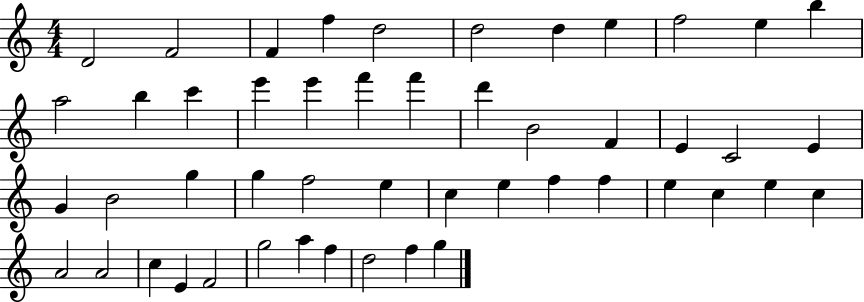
X:1
T:
M:4/4
L:1/8
K:C
D4 F4 | F2 f2 d4 | d4 d2 e2 | f4 e2 b2 |
a4 b2 c'2 | e'2 e'2 f'2 f'2 | d'2 B4 F2 | E2 C4 E2 |
G2 B4 g2 | g2 f4 e2 | c2 e2 f2 f2 | e2 c2 e2 c2 |
A4 A4 | c2 E2 F4 | g4 a2 f2 | d4 f2 g2 |]